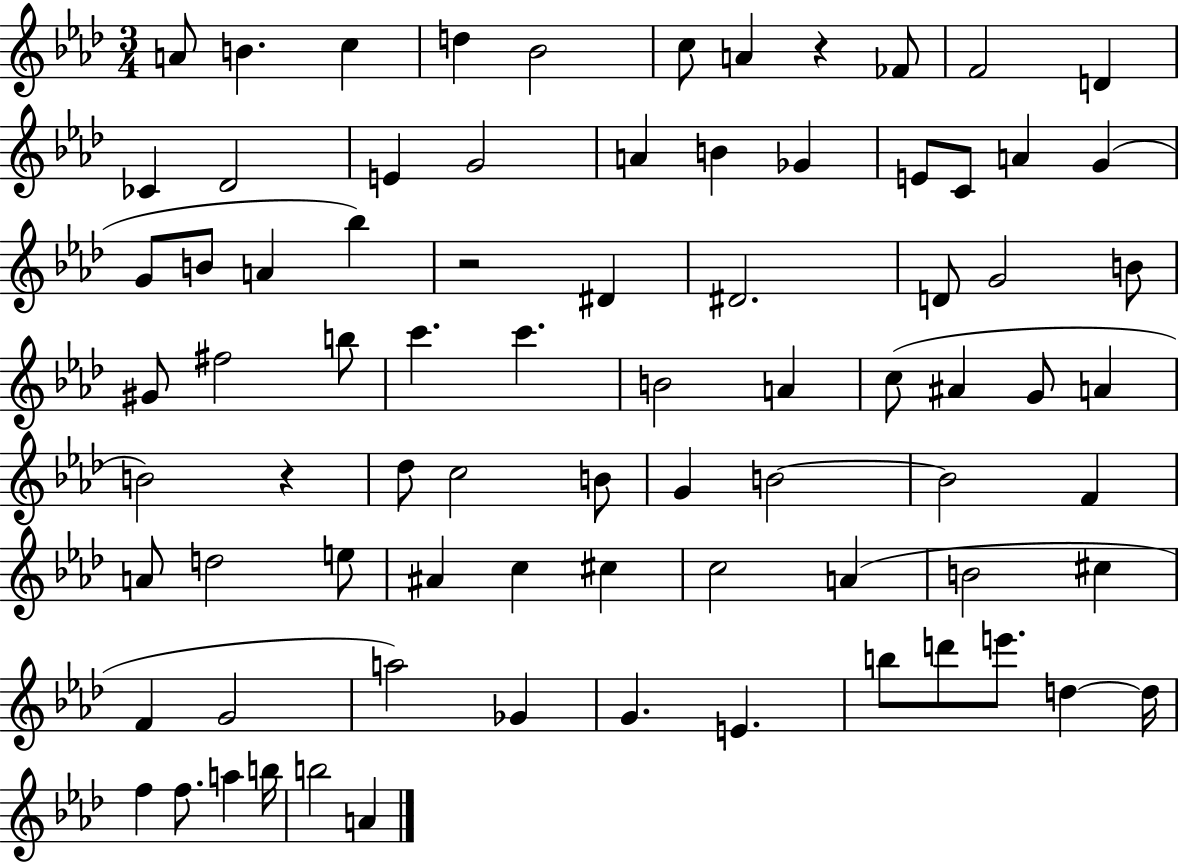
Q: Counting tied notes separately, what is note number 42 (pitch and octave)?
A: B4